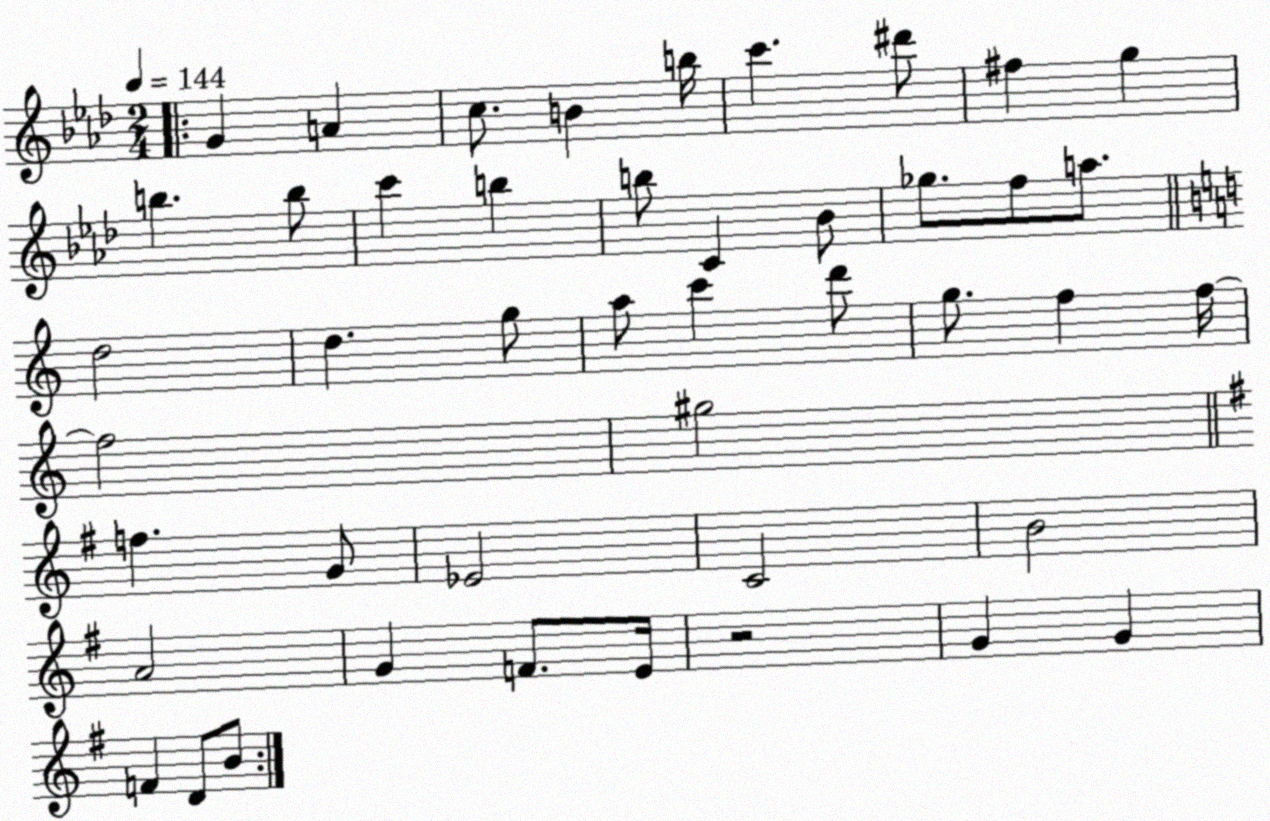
X:1
T:
M:2/4
L:1/8
Q:1/4=144
K:Ab
|: G2 =A2 | c3/2 =B2 =b/2 | c'3 ^d' | ^f2 g2 |
=b3 =b | c'2 =b2 | =b C2 _B | _g3/2 f =a3/2 ||
K:Am
d4 | d3 g | a c'2 d' | g3/2 f2 f/2- |
f4 | ^g4 ||
K:G
=f3 G | _E4 | C4 | B4 |
A4 | G2 =F3/2 E/2 | z4 | G2 G2 |
=F2 D B :|